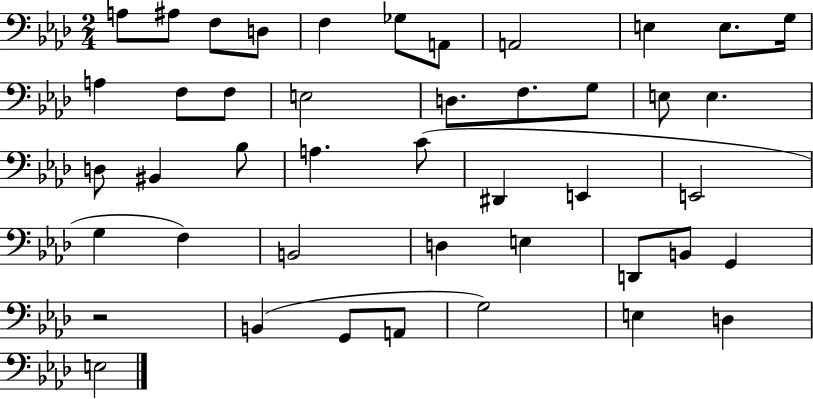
A3/e A#3/e F3/e D3/e F3/q Gb3/e A2/e A2/h E3/q E3/e. G3/s A3/q F3/e F3/e E3/h D3/e. F3/e. G3/e E3/e E3/q. D3/e B#2/q Bb3/e A3/q. C4/e D#2/q E2/q E2/h G3/q F3/q B2/h D3/q E3/q D2/e B2/e G2/q R/h B2/q G2/e A2/e G3/h E3/q D3/q E3/h